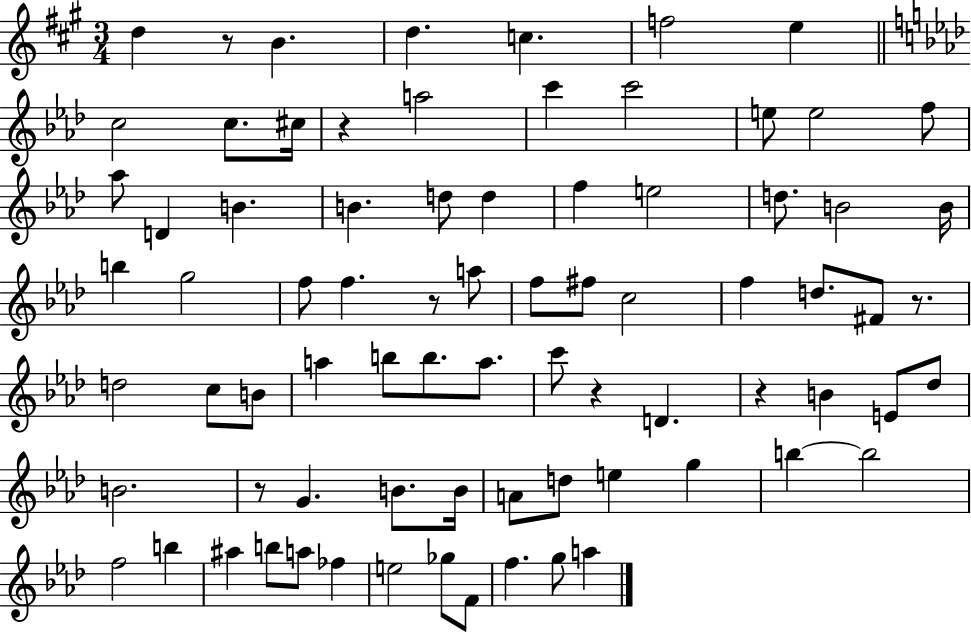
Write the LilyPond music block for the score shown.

{
  \clef treble
  \numericTimeSignature
  \time 3/4
  \key a \major
  d''4 r8 b'4. | d''4. c''4. | f''2 e''4 | \bar "||" \break \key f \minor c''2 c''8. cis''16 | r4 a''2 | c'''4 c'''2 | e''8 e''2 f''8 | \break aes''8 d'4 b'4. | b'4. d''8 d''4 | f''4 e''2 | d''8. b'2 b'16 | \break b''4 g''2 | f''8 f''4. r8 a''8 | f''8 fis''8 c''2 | f''4 d''8. fis'8 r8. | \break d''2 c''8 b'8 | a''4 b''8 b''8. a''8. | c'''8 r4 d'4. | r4 b'4 e'8 des''8 | \break b'2. | r8 g'4. b'8. b'16 | a'8 d''8 e''4 g''4 | b''4~ b''2 | \break f''2 b''4 | ais''4 b''8 a''8 fes''4 | e''2 ges''8 f'8 | f''4. g''8 a''4 | \break \bar "|."
}